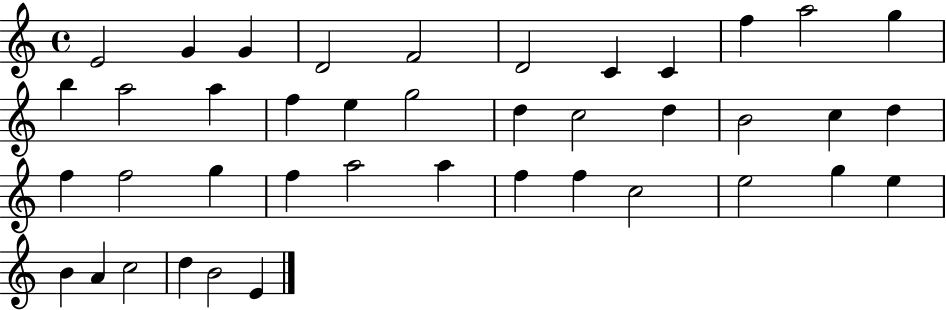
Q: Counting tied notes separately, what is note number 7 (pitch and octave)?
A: C4